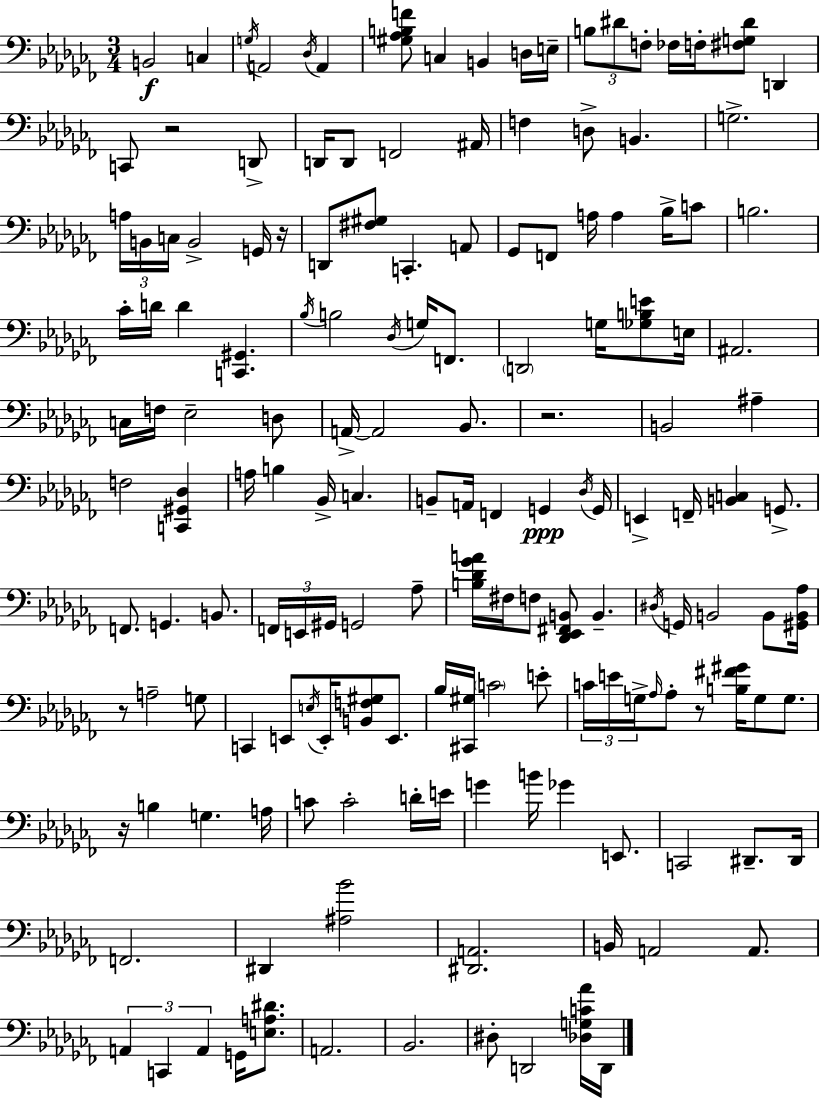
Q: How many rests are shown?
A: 6